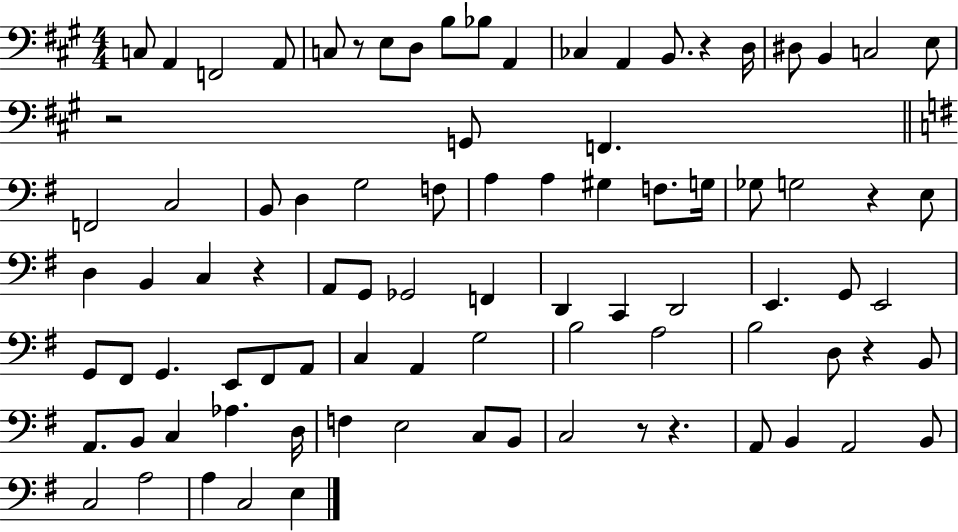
{
  \clef bass
  \numericTimeSignature
  \time 4/4
  \key a \major
  c8 a,4 f,2 a,8 | c8 r8 e8 d8 b8 bes8 a,4 | ces4 a,4 b,8. r4 d16 | dis8 b,4 c2 e8 | \break r2 g,8 f,4. | \bar "||" \break \key g \major f,2 c2 | b,8 d4 g2 f8 | a4 a4 gis4 f8. g16 | ges8 g2 r4 e8 | \break d4 b,4 c4 r4 | a,8 g,8 ges,2 f,4 | d,4 c,4 d,2 | e,4. g,8 e,2 | \break g,8 fis,8 g,4. e,8 fis,8 a,8 | c4 a,4 g2 | b2 a2 | b2 d8 r4 b,8 | \break a,8. b,8 c4 aes4. d16 | f4 e2 c8 b,8 | c2 r8 r4. | a,8 b,4 a,2 b,8 | \break c2 a2 | a4 c2 e4 | \bar "|."
}